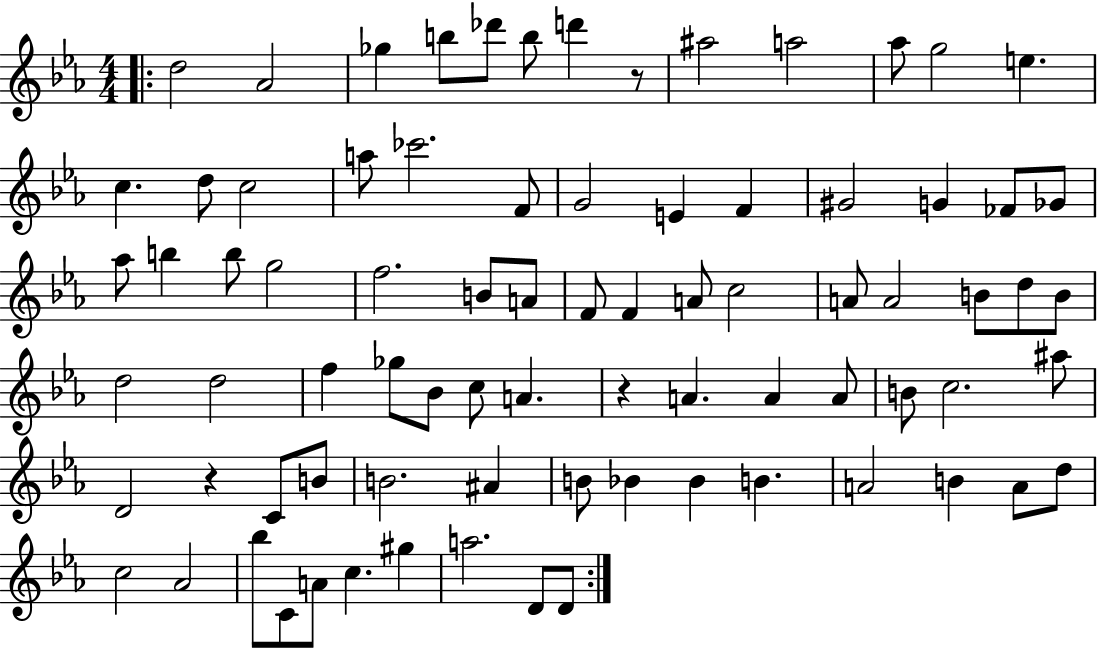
{
  \clef treble
  \numericTimeSignature
  \time 4/4
  \key ees \major
  \repeat volta 2 { \bar ".|:" d''2 aes'2 | ges''4 b''8 des'''8 b''8 d'''4 r8 | ais''2 a''2 | aes''8 g''2 e''4. | \break c''4. d''8 c''2 | a''8 ces'''2. f'8 | g'2 e'4 f'4 | gis'2 g'4 fes'8 ges'8 | \break aes''8 b''4 b''8 g''2 | f''2. b'8 a'8 | f'8 f'4 a'8 c''2 | a'8 a'2 b'8 d''8 b'8 | \break d''2 d''2 | f''4 ges''8 bes'8 c''8 a'4. | r4 a'4. a'4 a'8 | b'8 c''2. ais''8 | \break d'2 r4 c'8 b'8 | b'2. ais'4 | b'8 bes'4 bes'4 b'4. | a'2 b'4 a'8 d''8 | \break c''2 aes'2 | bes''8 c'8 a'8 c''4. gis''4 | a''2. d'8 d'8 | }
}